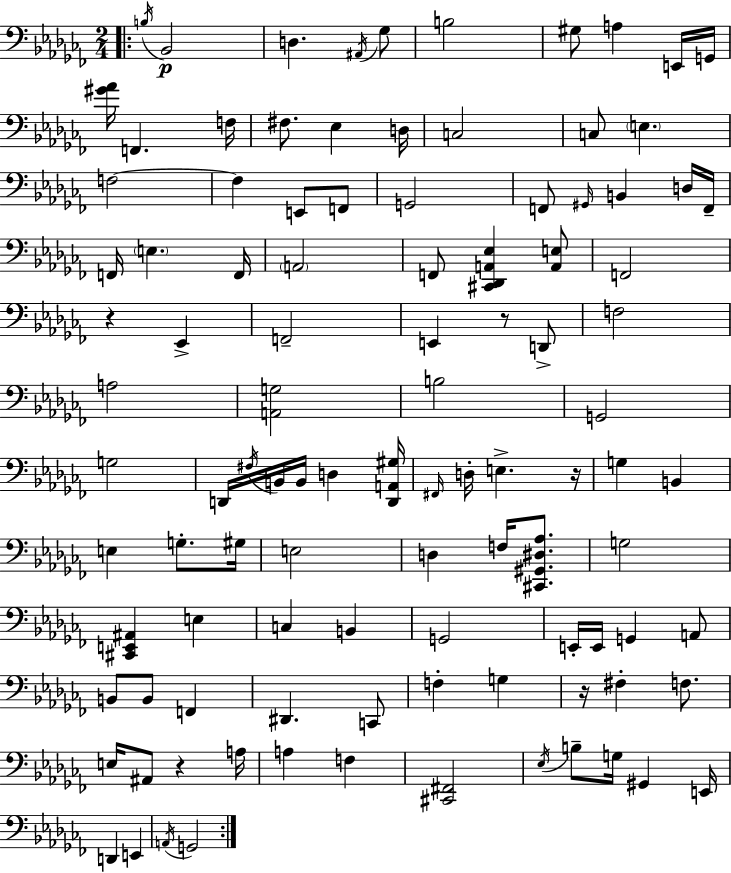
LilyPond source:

{
  \clef bass
  \numericTimeSignature
  \time 2/4
  \key aes \minor
  \repeat volta 2 { \bar ".|:" \acciaccatura { b16 }\p bes,2 | d4. \acciaccatura { ais,16 } ges8 | b2 | gis8 a4 e,16 g,16 | \break <gis' aes'>16 f,4. f16 | fis8. ees4 d16 | c2 | c8 \parenthesize e4. | \break f2~ | f4 e,8 f,8 | g,2 | f,8 \grace { gis,16 } b,4 d16 f,16-- | \break f,16 \parenthesize e4. f,16 | \parenthesize a,2 | f,8 <cis, des, a, ees>4 <a, e>8 | f,2 | \break r4 ees,4-> | f,2-- | e,4 r8 d,8-> | f2 | \break a2 | <a, g>2 | b2 | g,2 | \break g2 | d,16 \acciaccatura { fis16 } b,16 b,16 d4 <d, a, gis>16 | \grace { fis,16 } d16-. e4.-> r16 | g4 b,4 | \break e4 g8.-. gis16 | e2 | d4 f16 <cis, gis, dis aes>8. | g2 | \break <cis, e, ais,>4 e4 | c4 b,4 | g,2 | e,16-. e,16 g,4 a,8 | \break b,8 b,8 f,4 | dis,4. c,8 | f4-. g4 | r16 fis4-. f8. | \break e16 ais,8 r4 a16 | a4 f4 | <cis, fis,>2 | \acciaccatura { ees16 } b8-- g16 gis,4 e,16 | \break d,4 e,4 | \acciaccatura { a,16 } g,2 | }
}